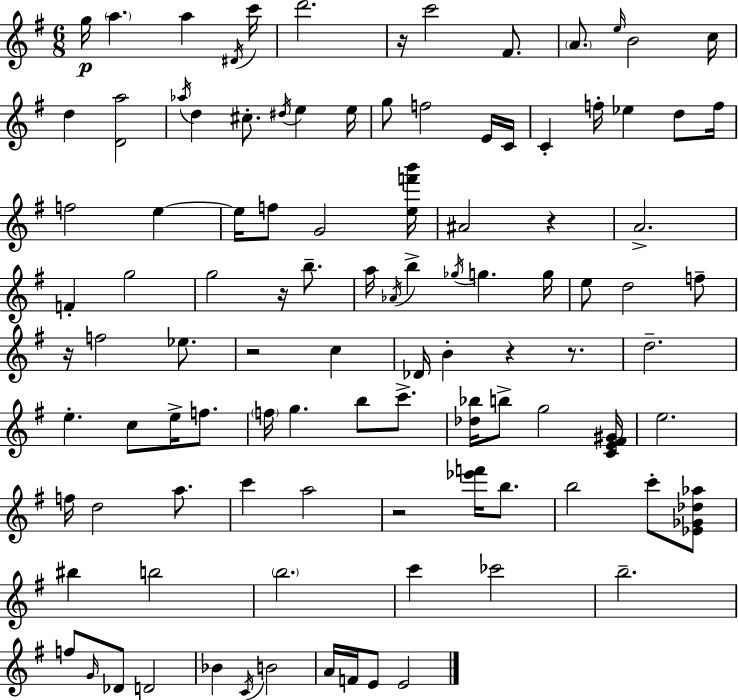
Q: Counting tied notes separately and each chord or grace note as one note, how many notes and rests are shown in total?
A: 104